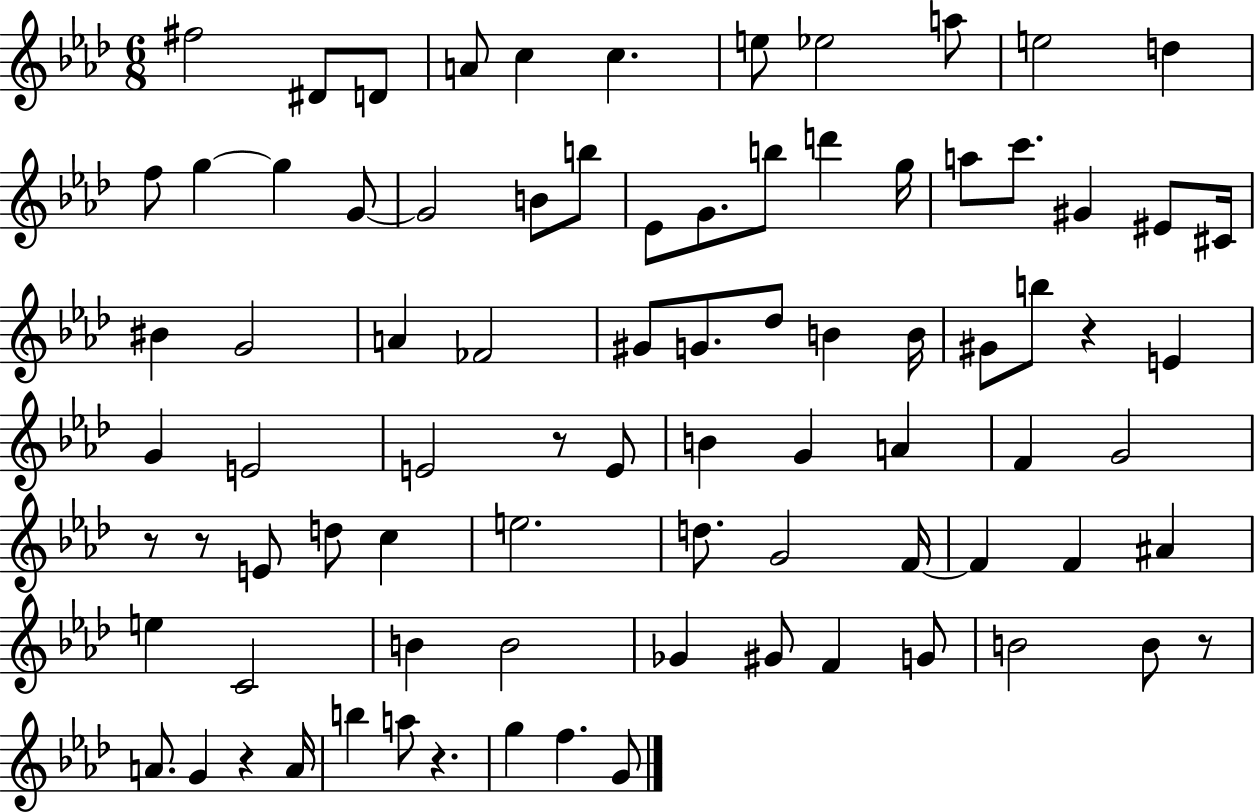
F#5/h D#4/e D4/e A4/e C5/q C5/q. E5/e Eb5/h A5/e E5/h D5/q F5/e G5/q G5/q G4/e G4/h B4/e B5/e Eb4/e G4/e. B5/e D6/q G5/s A5/e C6/e. G#4/q E#4/e C#4/s B#4/q G4/h A4/q Fb4/h G#4/e G4/e. Db5/e B4/q B4/s G#4/e B5/e R/q E4/q G4/q E4/h E4/h R/e E4/e B4/q G4/q A4/q F4/q G4/h R/e R/e E4/e D5/e C5/q E5/h. D5/e. G4/h F4/s F4/q F4/q A#4/q E5/q C4/h B4/q B4/h Gb4/q G#4/e F4/q G4/e B4/h B4/e R/e A4/e. G4/q R/q A4/s B5/q A5/e R/q. G5/q F5/q. G4/e